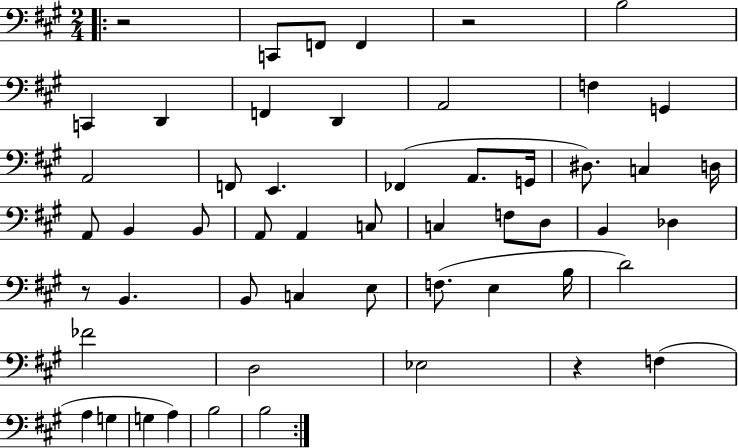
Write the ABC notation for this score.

X:1
T:
M:2/4
L:1/8
K:A clef=bass
|: z4 | =C,, =F,, =F,,2 | z4 | B,4 |
=C,,2 D,,2 | =F,,2 D,,2 | A,,4 | =F,2 =G,,2 |
A,,4 | =F,, E,,3 | (_F,,2 A,,3/2 =G,,/2 | ^D,3/2) =C,2 =D,/2 |
A,, B,,2 B,, | A,, A,,2 =C, | =C,2 =F, D, | B,,2 _D,2 |
z B,,3 | B,, =C,2 E, | (=F,3/2 E,2 B,/2 | D4) |
_F4 | D,4 | _E,4 | z2 (=F,2 |
A,2 =G,2 | =G,2 A,2) | B,4 | B,4 :|